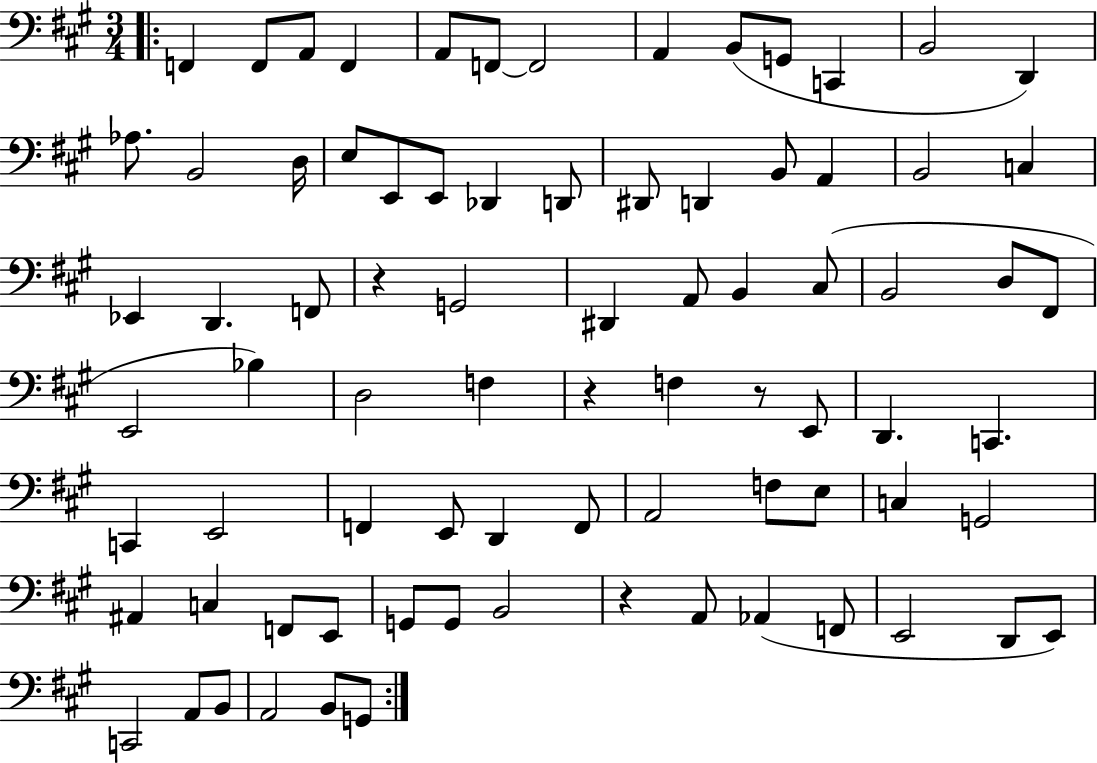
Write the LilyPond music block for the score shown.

{
  \clef bass
  \numericTimeSignature
  \time 3/4
  \key a \major
  \repeat volta 2 { \bar ".|:" f,4 f,8 a,8 f,4 | a,8 f,8~ f,2 | a,4 b,8( g,8 c,4 | b,2 d,4) | \break aes8. b,2 d16 | e8 e,8 e,8 des,4 d,8 | dis,8 d,4 b,8 a,4 | b,2 c4 | \break ees,4 d,4. f,8 | r4 g,2 | dis,4 a,8 b,4 cis8( | b,2 d8 fis,8 | \break e,2 bes4) | d2 f4 | r4 f4 r8 e,8 | d,4. c,4. | \break c,4 e,2 | f,4 e,8 d,4 f,8 | a,2 f8 e8 | c4 g,2 | \break ais,4 c4 f,8 e,8 | g,8 g,8 b,2 | r4 a,8 aes,4( f,8 | e,2 d,8 e,8) | \break c,2 a,8 b,8 | a,2 b,8 g,8 | }
}